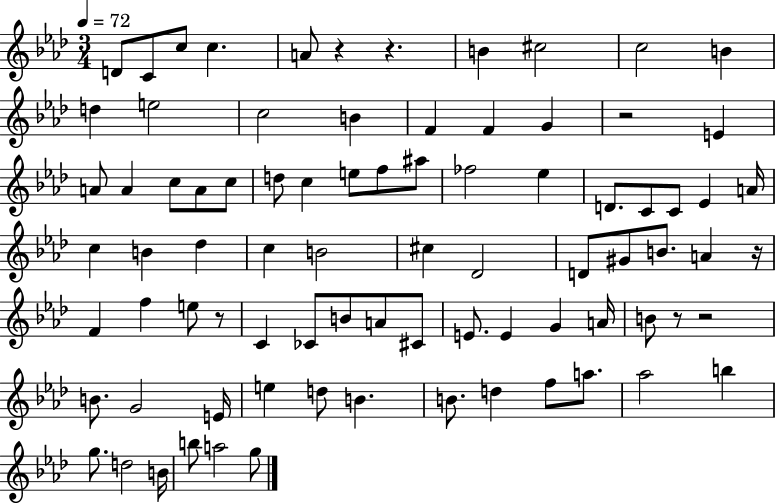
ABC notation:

X:1
T:
M:3/4
L:1/8
Q:1/4=72
K:Ab
=D C c c3 | =A z2 z3 | =B2 ^c4 | c4 =B2 |
=d2 =e4 | c4 =B2 | F2 F2 G2 | z4 =E2 |
=A =A2 c =A c | =d c2 =e f ^a | _f4 e2 | =D3/2 C C E2 =A/2 |
c2 =B2 d2 | c2 =B4 | ^c2 D4 | =D ^G =B3/2 =A2 z/2 |
F2 f2 =e z | C2 _C =B =A ^C | =E3/2 =E2 G2 =A/2 | =B z z4 |
=B3/2 G4 =E/2 | =e2 =d =B3 | =B3/2 =d2 f =a3/2 | a4 =b2 |
g3/2 =d4 =B/2 | =b =a4 g |]